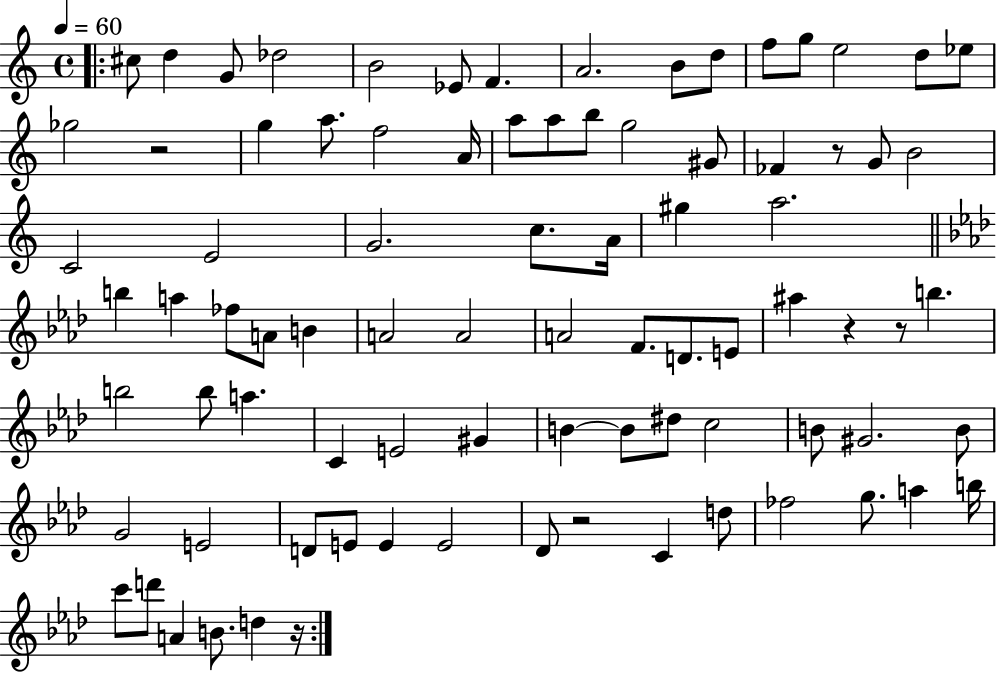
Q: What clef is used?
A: treble